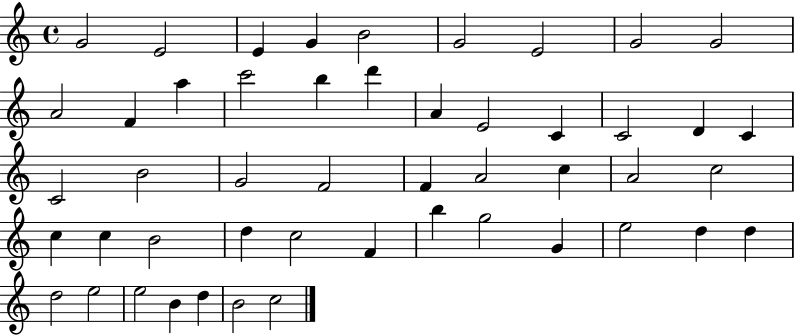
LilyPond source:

{
  \clef treble
  \time 4/4
  \defaultTimeSignature
  \key c \major
  g'2 e'2 | e'4 g'4 b'2 | g'2 e'2 | g'2 g'2 | \break a'2 f'4 a''4 | c'''2 b''4 d'''4 | a'4 e'2 c'4 | c'2 d'4 c'4 | \break c'2 b'2 | g'2 f'2 | f'4 a'2 c''4 | a'2 c''2 | \break c''4 c''4 b'2 | d''4 c''2 f'4 | b''4 g''2 g'4 | e''2 d''4 d''4 | \break d''2 e''2 | e''2 b'4 d''4 | b'2 c''2 | \bar "|."
}